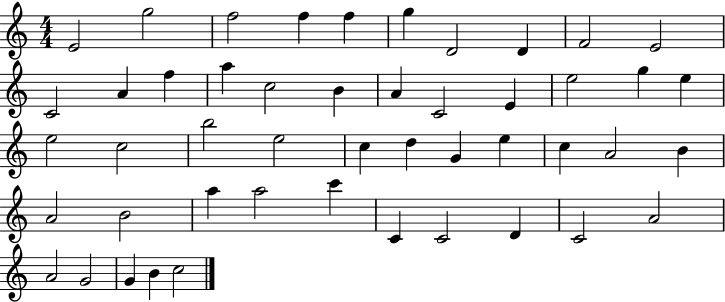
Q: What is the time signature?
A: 4/4